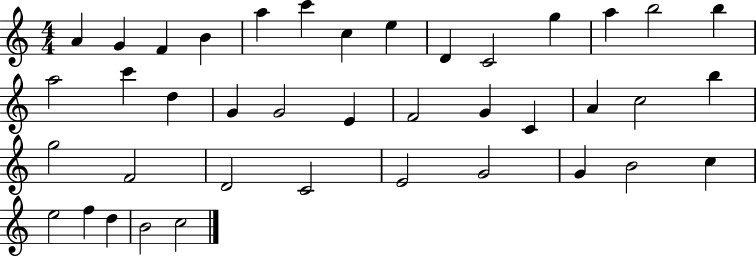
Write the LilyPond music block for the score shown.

{
  \clef treble
  \numericTimeSignature
  \time 4/4
  \key c \major
  a'4 g'4 f'4 b'4 | a''4 c'''4 c''4 e''4 | d'4 c'2 g''4 | a''4 b''2 b''4 | \break a''2 c'''4 d''4 | g'4 g'2 e'4 | f'2 g'4 c'4 | a'4 c''2 b''4 | \break g''2 f'2 | d'2 c'2 | e'2 g'2 | g'4 b'2 c''4 | \break e''2 f''4 d''4 | b'2 c''2 | \bar "|."
}